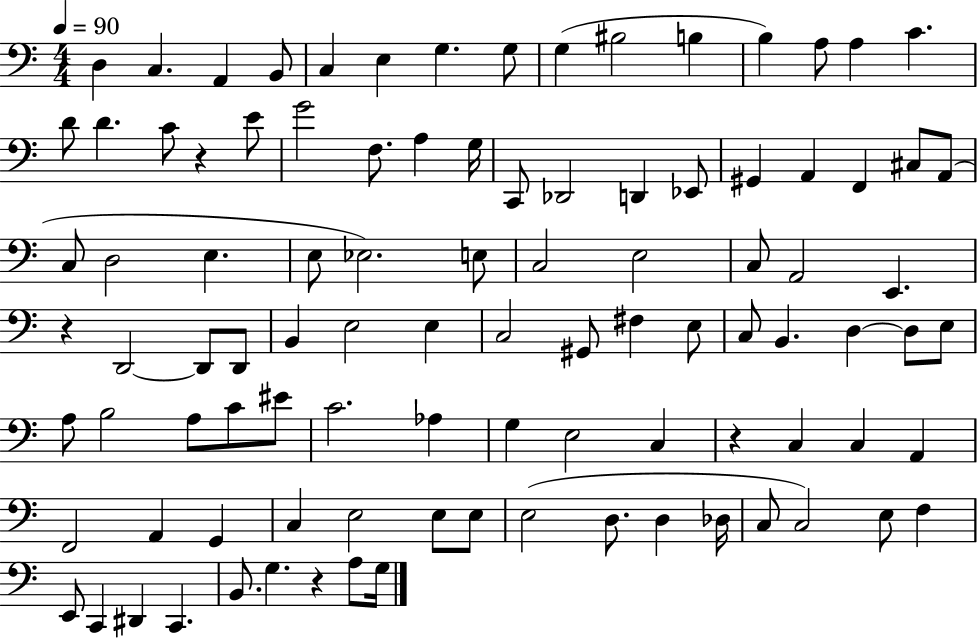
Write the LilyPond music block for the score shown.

{
  \clef bass
  \numericTimeSignature
  \time 4/4
  \key c \major
  \tempo 4 = 90
  d4 c4. a,4 b,8 | c4 e4 g4. g8 | g4( bis2 b4 | b4) a8 a4 c'4. | \break d'8 d'4. c'8 r4 e'8 | g'2 f8. a4 g16 | c,8 des,2 d,4 ees,8 | gis,4 a,4 f,4 cis8 a,8( | \break c8 d2 e4. | e8 ees2.) e8 | c2 e2 | c8 a,2 e,4. | \break r4 d,2~ d,8 d,8 | b,4 e2 e4 | c2 gis,8 fis4 e8 | c8 b,4. d4~ d8 e8 | \break a8 b2 a8 c'8 eis'8 | c'2. aes4 | g4 e2 c4 | r4 c4 c4 a,4 | \break f,2 a,4 g,4 | c4 e2 e8 e8 | e2( d8. d4 des16 | c8 c2) e8 f4 | \break e,8 c,4 dis,4 c,4. | b,8. g4. r4 a8 g16 | \bar "|."
}